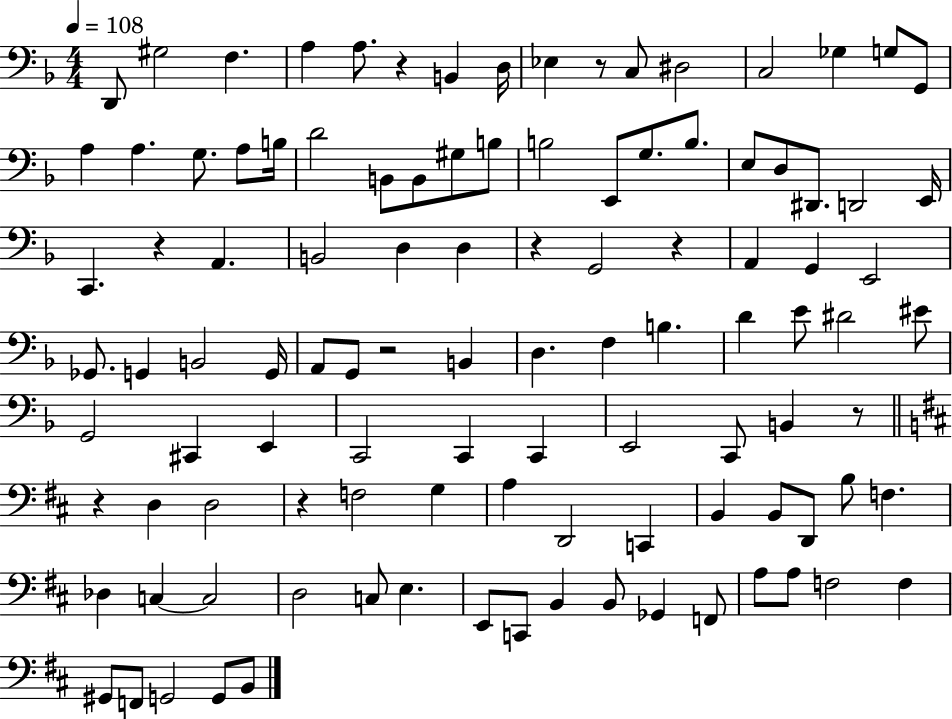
{
  \clef bass
  \numericTimeSignature
  \time 4/4
  \key f \major
  \tempo 4 = 108
  d,8 gis2 f4. | a4 a8. r4 b,4 d16 | ees4 r8 c8 dis2 | c2 ges4 g8 g,8 | \break a4 a4. g8. a8 b16 | d'2 b,8 b,8 gis8 b8 | b2 e,8 g8. b8. | e8 d8 dis,8. d,2 e,16 | \break c,4. r4 a,4. | b,2 d4 d4 | r4 g,2 r4 | a,4 g,4 e,2 | \break ges,8. g,4 b,2 g,16 | a,8 g,8 r2 b,4 | d4. f4 b4. | d'4 e'8 dis'2 eis'8 | \break g,2 cis,4 e,4 | c,2 c,4 c,4 | e,2 c,8 b,4 r8 | \bar "||" \break \key d \major r4 d4 d2 | r4 f2 g4 | a4 d,2 c,4 | b,4 b,8 d,8 b8 f4. | \break des4 c4~ c2 | d2 c8 e4. | e,8 c,8 b,4 b,8 ges,4 f,8 | a8 a8 f2 f4 | \break gis,8 f,8 g,2 g,8 b,8 | \bar "|."
}